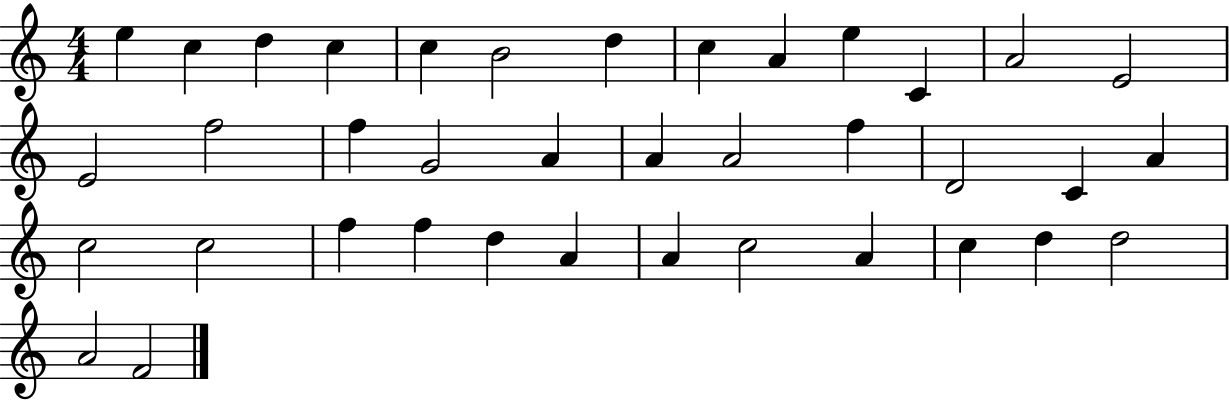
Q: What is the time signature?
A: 4/4